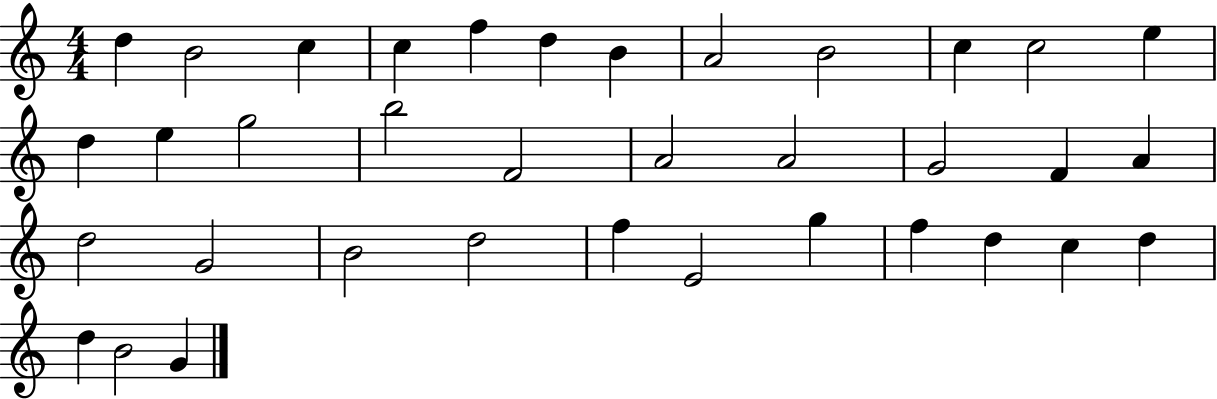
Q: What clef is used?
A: treble